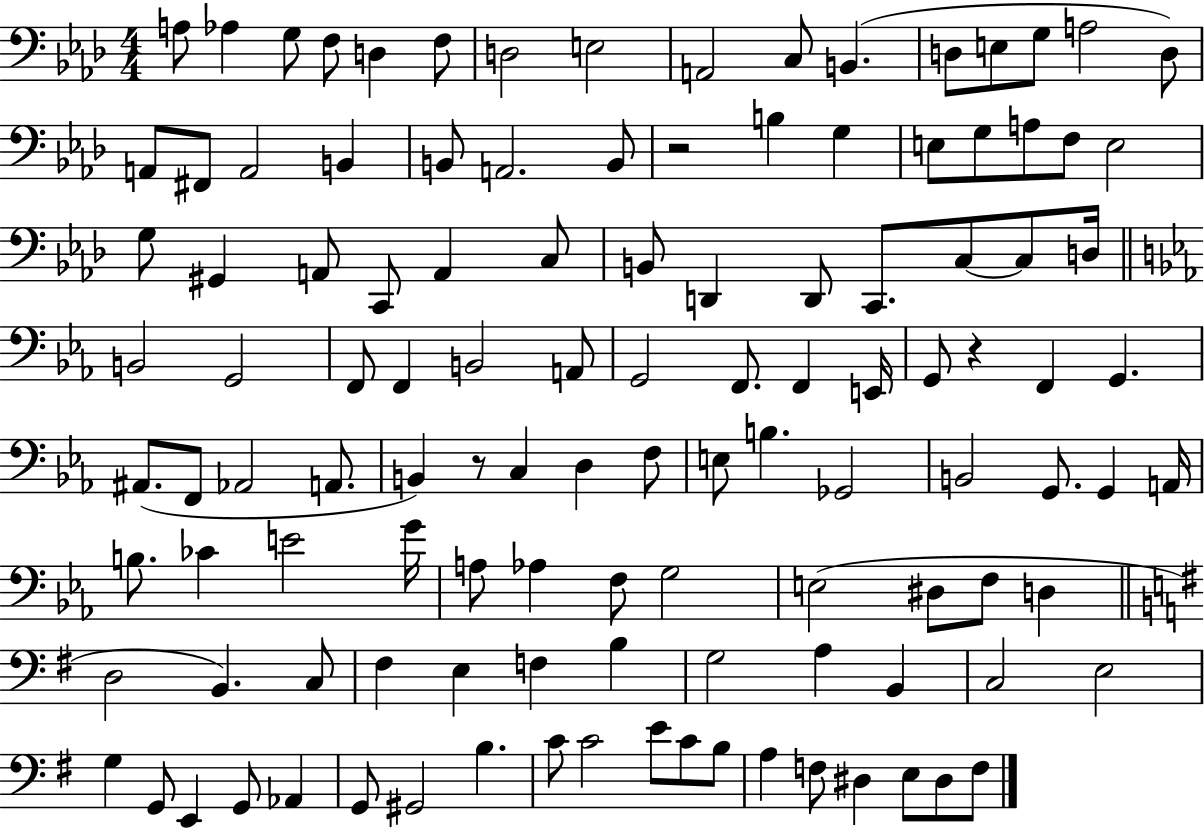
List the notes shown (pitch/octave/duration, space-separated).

A3/e Ab3/q G3/e F3/e D3/q F3/e D3/h E3/h A2/h C3/e B2/q. D3/e E3/e G3/e A3/h D3/e A2/e F#2/e A2/h B2/q B2/e A2/h. B2/e R/h B3/q G3/q E3/e G3/e A3/e F3/e E3/h G3/e G#2/q A2/e C2/e A2/q C3/e B2/e D2/q D2/e C2/e. C3/e C3/e D3/s B2/h G2/h F2/e F2/q B2/h A2/e G2/h F2/e. F2/q E2/s G2/e R/q F2/q G2/q. A#2/e. F2/e Ab2/h A2/e. B2/q R/e C3/q D3/q F3/e E3/e B3/q. Gb2/h B2/h G2/e. G2/q A2/s B3/e. Cb4/q E4/h G4/s A3/e Ab3/q F3/e G3/h E3/h D#3/e F3/e D3/q D3/h B2/q. C3/e F#3/q E3/q F3/q B3/q G3/h A3/q B2/q C3/h E3/h G3/q G2/e E2/q G2/e Ab2/q G2/e G#2/h B3/q. C4/e C4/h E4/e C4/e B3/e A3/q F3/e D#3/q E3/e D#3/e F3/e